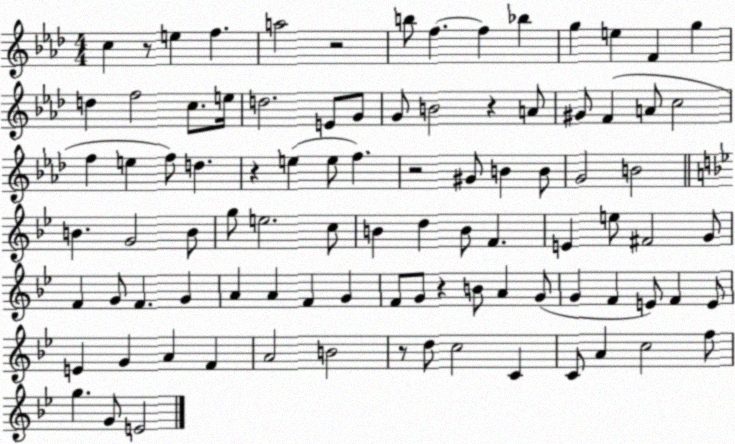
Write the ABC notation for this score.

X:1
T:
M:4/4
L:1/8
K:Ab
c2 z =e2 f3 | =a4 z4 | =b f3- f2 _b2 | g2 =e2 F2 g2 |
=d2 f4 c3/2 =e/2 | =d6 =E G | G =B4 z2 =A | ^G (F2 =A c4 |
f2 =e2 f) =d3 | z2 (=e2 =e f3) | z4 ^G =B2 =B | G4 =B4 ||
K:Gm
=B3 G4 =B | g =e6 c | =B2 d2 =B F3 | =E2 =e ^F4 G |
F2 G F3 G2 | A2 A2 F2 G2 | F G z2 =B A2 (G | G2 F2 =E) F2 =E |
=E2 G2 A2 F2 | A4 =B4 | z d c4 C2 | C A2 c4 f |
g3 G =E4 |]